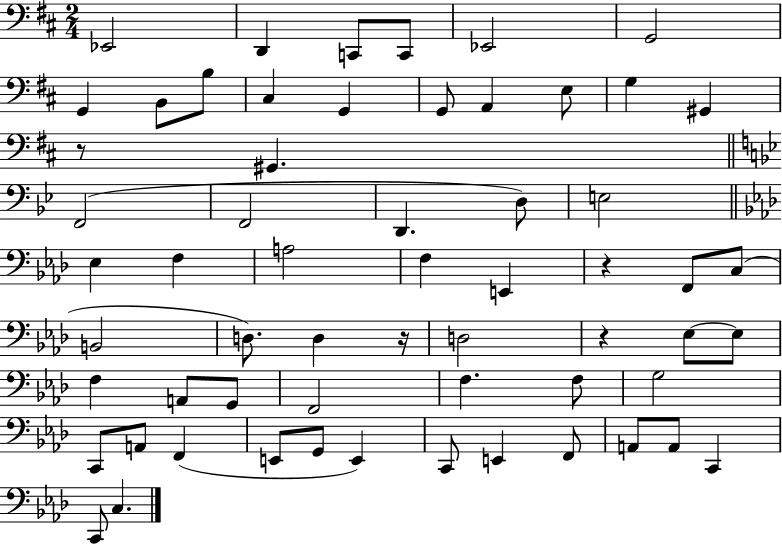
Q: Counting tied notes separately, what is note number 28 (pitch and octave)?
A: F2